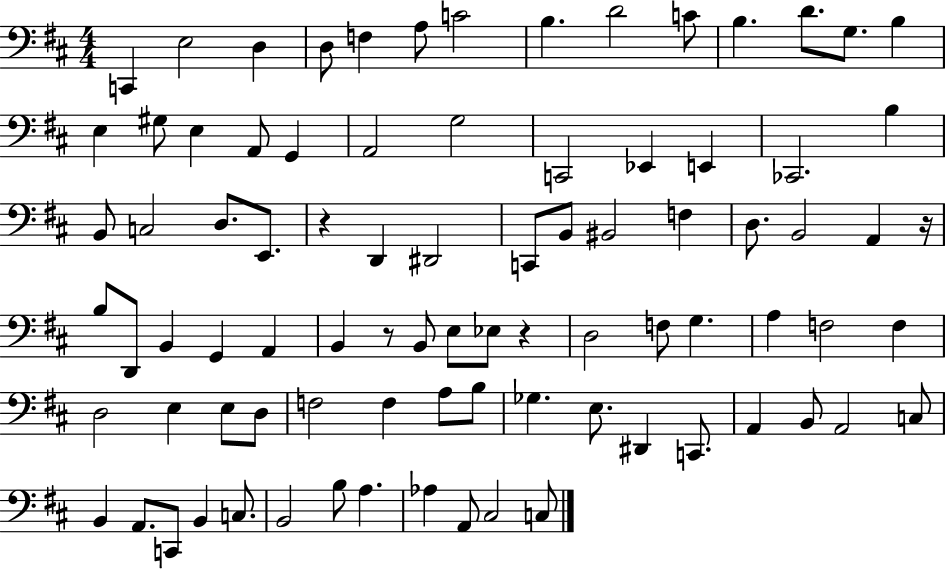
C2/q E3/h D3/q D3/e F3/q A3/e C4/h B3/q. D4/h C4/e B3/q. D4/e. G3/e. B3/q E3/q G#3/e E3/q A2/e G2/q A2/h G3/h C2/h Eb2/q E2/q Cb2/h. B3/q B2/e C3/h D3/e. E2/e. R/q D2/q D#2/h C2/e B2/e B#2/h F3/q D3/e. B2/h A2/q R/s B3/e D2/e B2/q G2/q A2/q B2/q R/e B2/e E3/e Eb3/e R/q D3/h F3/e G3/q. A3/q F3/h F3/q D3/h E3/q E3/e D3/e F3/h F3/q A3/e B3/e Gb3/q. E3/e. D#2/q C2/e. A2/q B2/e A2/h C3/e B2/q A2/e. C2/e B2/q C3/e. B2/h B3/e A3/q. Ab3/q A2/e C#3/h C3/e